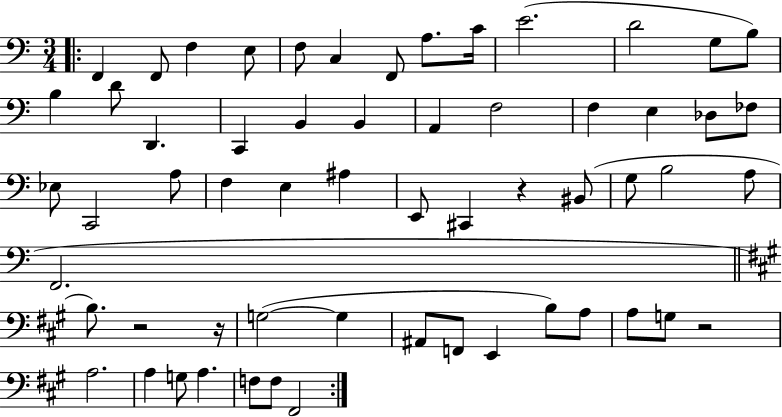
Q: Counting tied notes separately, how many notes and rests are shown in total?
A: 59